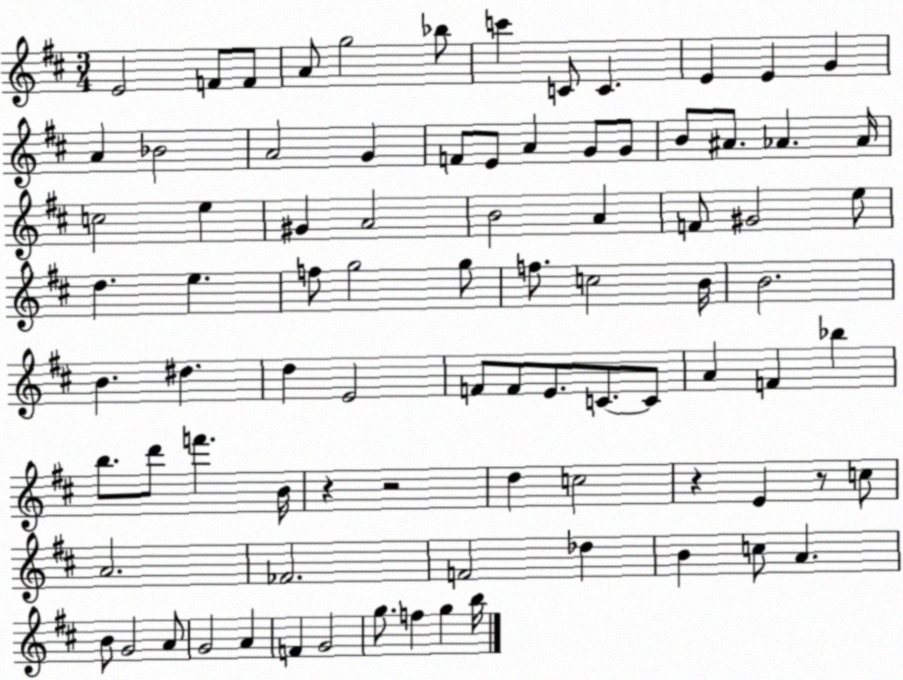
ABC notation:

X:1
T:
M:3/4
L:1/8
K:D
E4 =F =F | A g4 _b | =c'2 =C =C3 | E2 E2 G2 |
A2 _B4 | A4 G2 | =F E A2 G G | B ^A3/2 _A3 _A/2 |
=c4 e2 | ^G2 A4 | B4 A2 | =F ^G4 e |
d3 e3 | =f g4 g | =f3/2 =c4 B/2 | B6 |
B3 ^d3 | d2 E4 | =F =F E3/2 =C3/2- =C | A2 =F2 _b2 |
b3/2 d' =f'3 B/2 | z2 z4 | d2 =c4 | z2 E2 z =c |
A6 | _F6 | =F4 _d2 | B2 =c A3 |
B G4 A | G4 A2 | =F2 G4 | g3/2 =f2 g2 b/2 |]